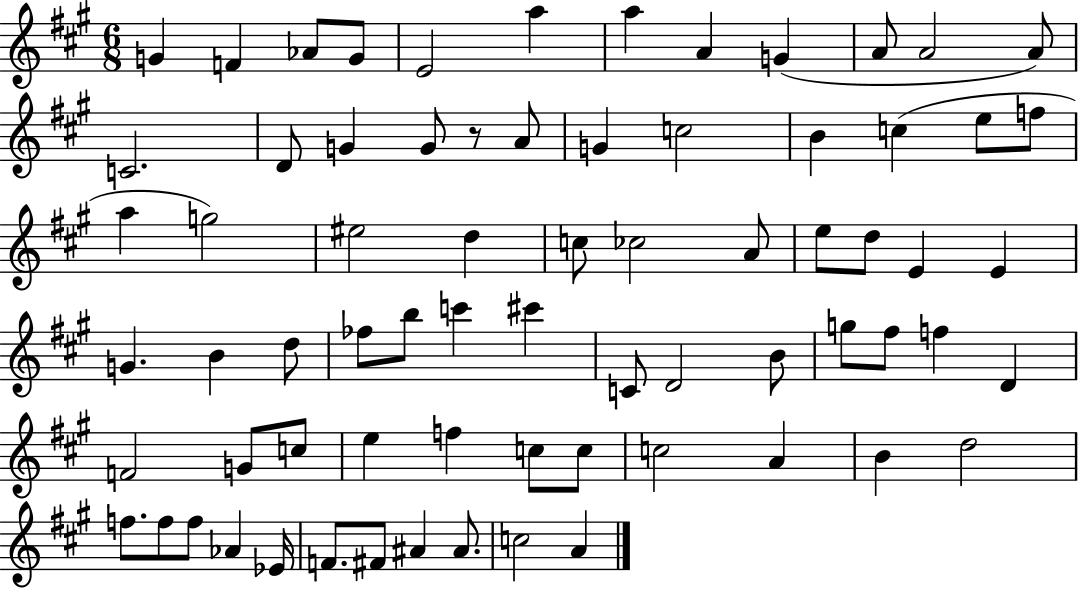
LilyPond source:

{
  \clef treble
  \numericTimeSignature
  \time 6/8
  \key a \major
  g'4 f'4 aes'8 g'8 | e'2 a''4 | a''4 a'4 g'4( | a'8 a'2 a'8) | \break c'2. | d'8 g'4 g'8 r8 a'8 | g'4 c''2 | b'4 c''4( e''8 f''8 | \break a''4 g''2) | eis''2 d''4 | c''8 ces''2 a'8 | e''8 d''8 e'4 e'4 | \break g'4. b'4 d''8 | fes''8 b''8 c'''4 cis'''4 | c'8 d'2 b'8 | g''8 fis''8 f''4 d'4 | \break f'2 g'8 c''8 | e''4 f''4 c''8 c''8 | c''2 a'4 | b'4 d''2 | \break f''8. f''8 f''8 aes'4 ees'16 | f'8. fis'8 ais'4 ais'8. | c''2 a'4 | \bar "|."
}